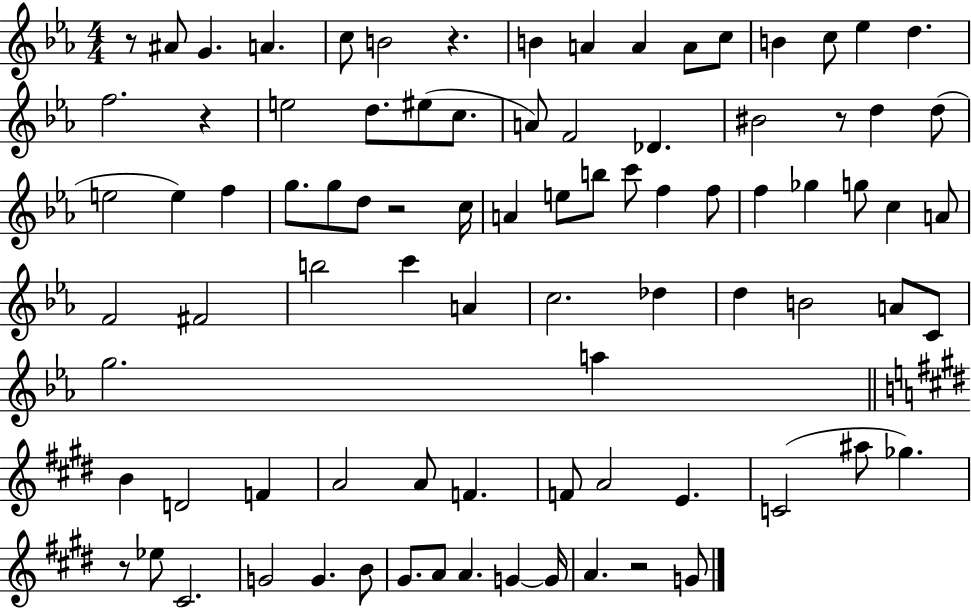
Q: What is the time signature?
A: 4/4